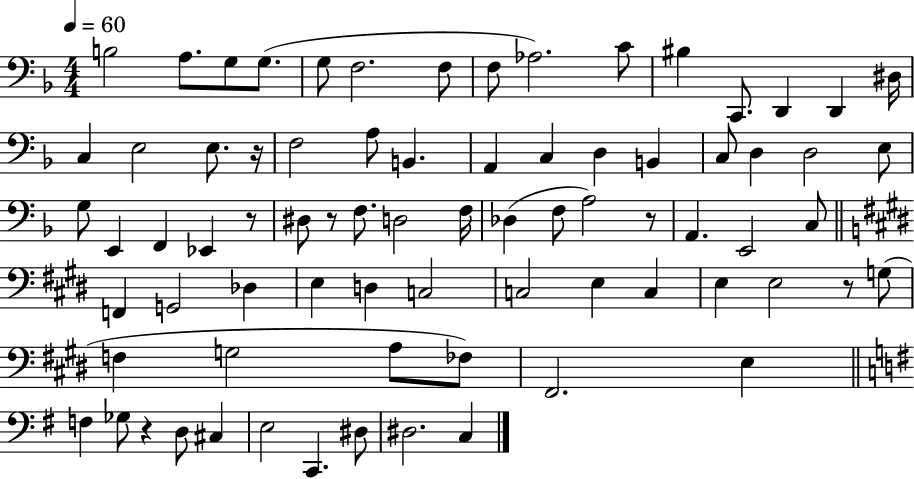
{
  \clef bass
  \numericTimeSignature
  \time 4/4
  \key f \major
  \tempo 4 = 60
  b2 a8. g8 g8.( | g8 f2. f8 | f8 aes2.) c'8 | bis4 c,8. d,4 d,4 dis16 | \break c4 e2 e8. r16 | f2 a8 b,4. | a,4 c4 d4 b,4 | c8 d4 d2 e8 | \break g8 e,4 f,4 ees,4 r8 | dis8 r8 f8. d2 f16 | des4( f8 a2) r8 | a,4. e,2 c8 | \break \bar "||" \break \key e \major f,4 g,2 des4 | e4 d4 c2 | c2 e4 c4 | e4 e2 r8 g8( | \break f4 g2 a8 fes8) | fis,2. e4 | \bar "||" \break \key e \minor f4 ges8 r4 d8 cis4 | e2 c,4. dis8 | dis2. c4 | \bar "|."
}